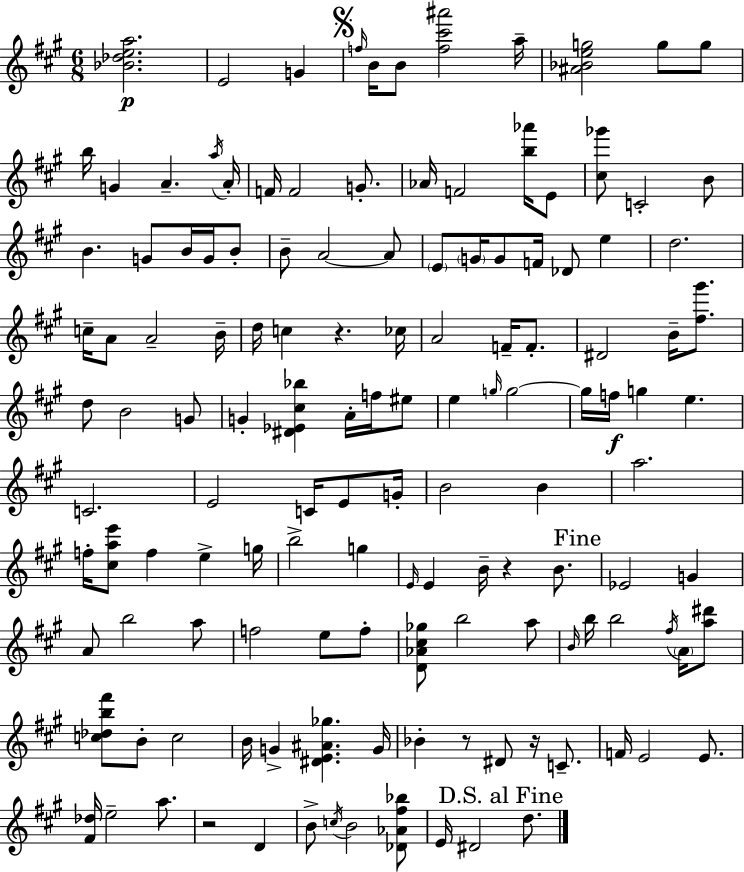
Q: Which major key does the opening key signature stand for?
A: A major